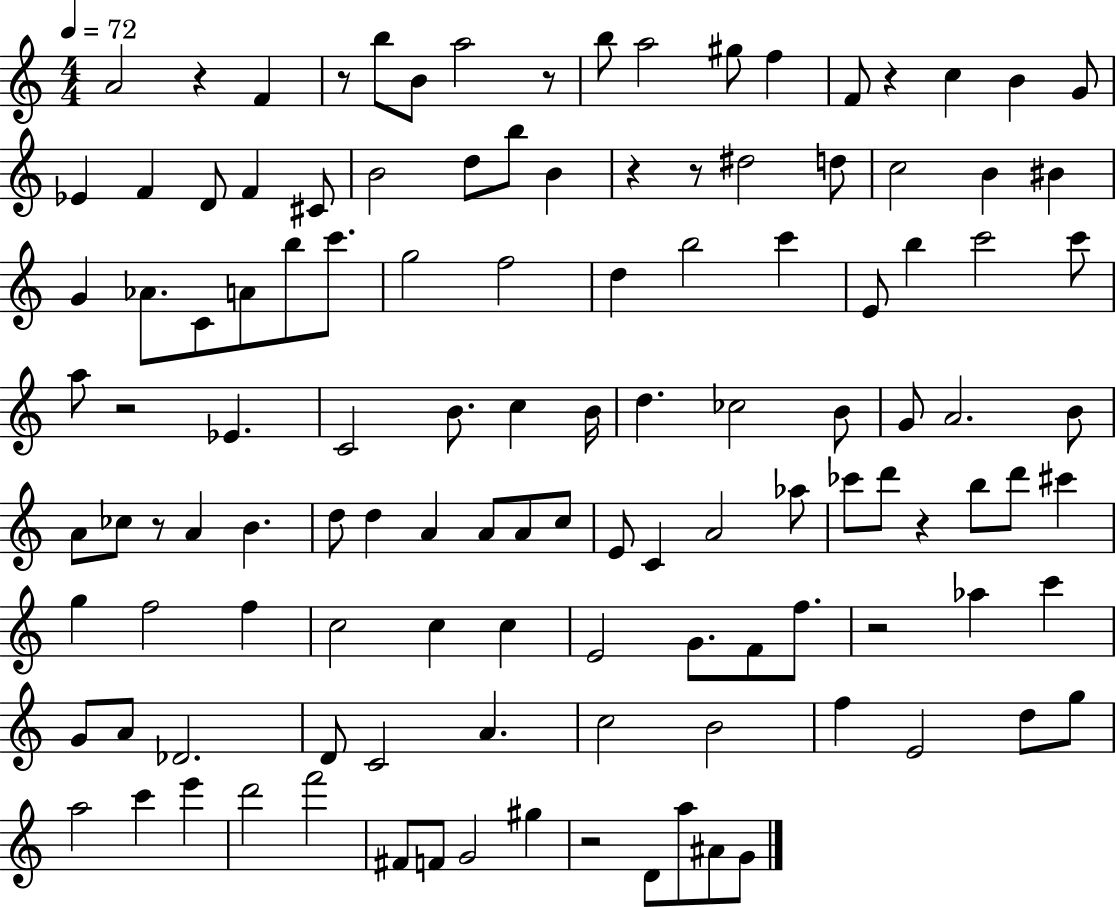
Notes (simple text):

A4/h R/q F4/q R/e B5/e B4/e A5/h R/e B5/e A5/h G#5/e F5/q F4/e R/q C5/q B4/q G4/e Eb4/q F4/q D4/e F4/q C#4/e B4/h D5/e B5/e B4/q R/q R/e D#5/h D5/e C5/h B4/q B#4/q G4/q Ab4/e. C4/e A4/e B5/e C6/e. G5/h F5/h D5/q B5/h C6/q E4/e B5/q C6/h C6/e A5/e R/h Eb4/q. C4/h B4/e. C5/q B4/s D5/q. Cb5/h B4/e G4/e A4/h. B4/e A4/e Cb5/e R/e A4/q B4/q. D5/e D5/q A4/q A4/e A4/e C5/e E4/e C4/q A4/h Ab5/e Cb6/e D6/e R/q B5/e D6/e C#6/q G5/q F5/h F5/q C5/h C5/q C5/q E4/h G4/e. F4/e F5/e. R/h Ab5/q C6/q G4/e A4/e Db4/h. D4/e C4/h A4/q. C5/h B4/h F5/q E4/h D5/e G5/e A5/h C6/q E6/q D6/h F6/h F#4/e F4/e G4/h G#5/q R/h D4/e A5/e A#4/e G4/e